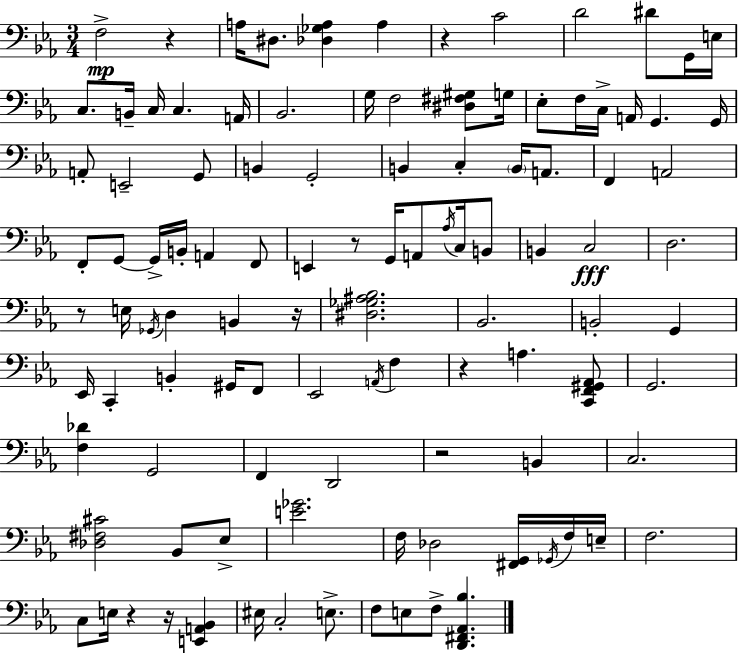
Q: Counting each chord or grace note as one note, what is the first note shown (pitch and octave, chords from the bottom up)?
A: F3